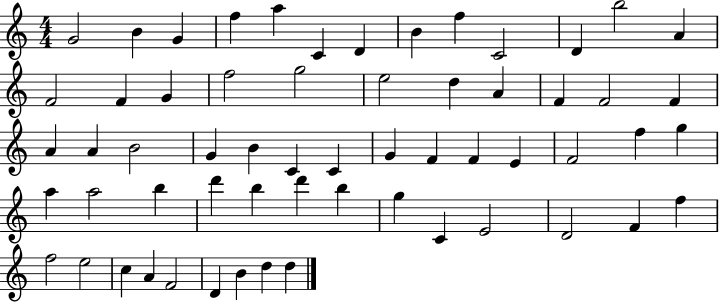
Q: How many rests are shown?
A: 0